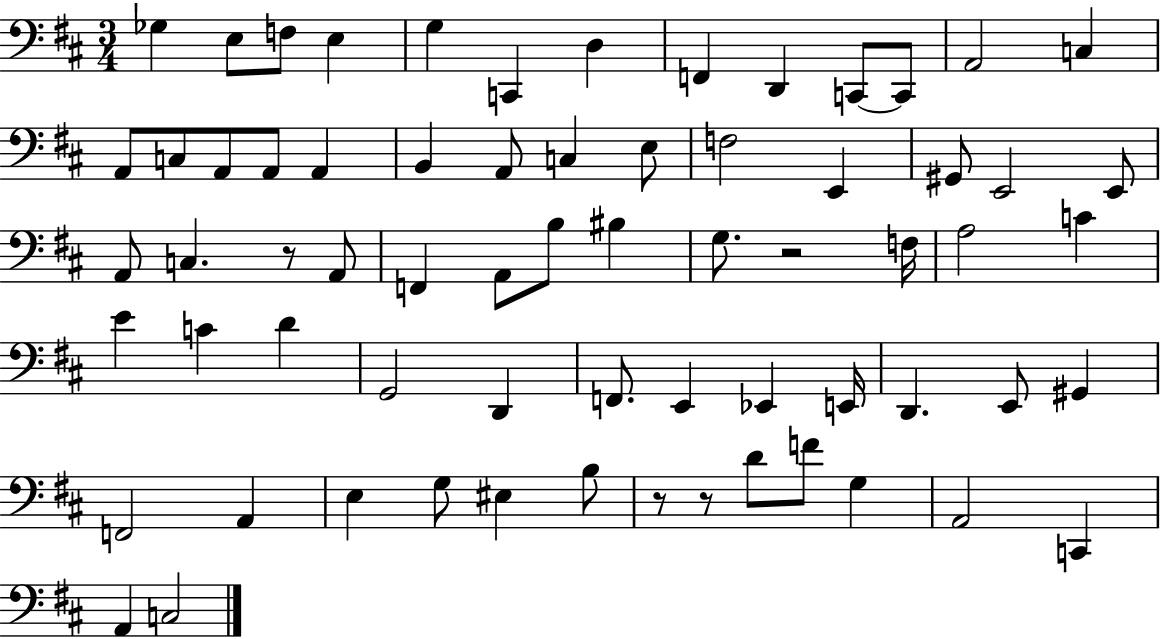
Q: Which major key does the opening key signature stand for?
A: D major